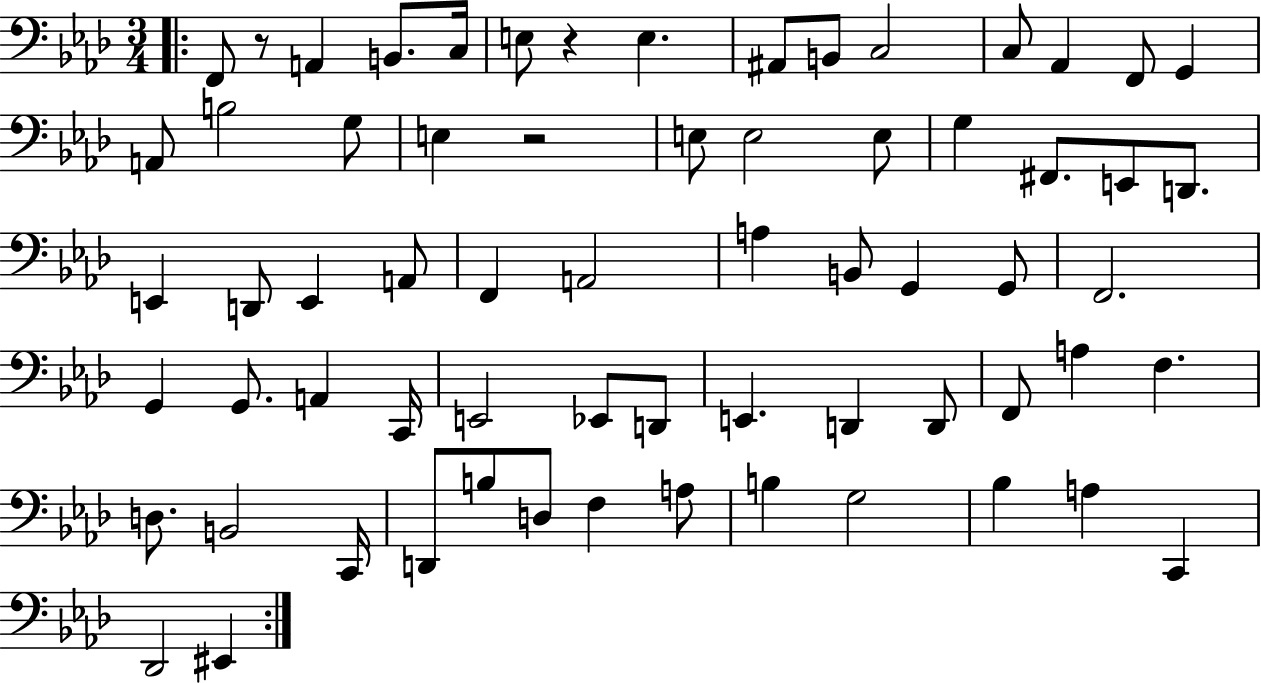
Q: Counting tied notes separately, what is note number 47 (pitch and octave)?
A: A3